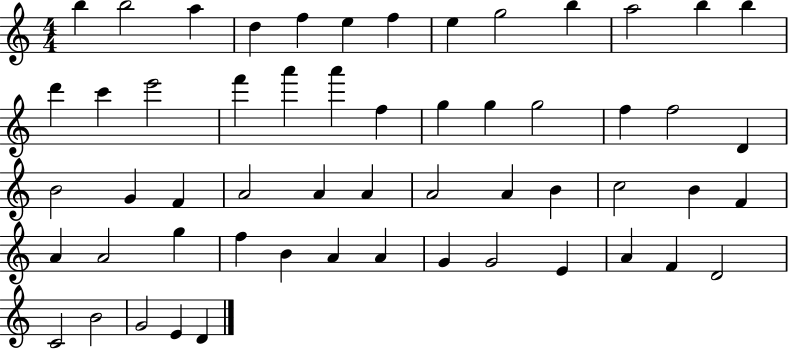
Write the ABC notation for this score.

X:1
T:
M:4/4
L:1/8
K:C
b2 b4 a2 | d2 f2 e2 f2 | e2 g4 b2 | a4 b2 b2 |
d'2 c'2 e'4 | f'2 a'2 a'2 f2 | g2 g2 g4 | f2 f4 D2 |
B4 G2 F2 | A4 A2 A2 | A4 A2 B2 | c4 B2 F2 |
A2 A4 g2 | f2 B2 A2 A2 | G2 G4 E2 | A2 F2 D4 |
C4 B4 | G4 E2 D2 |]